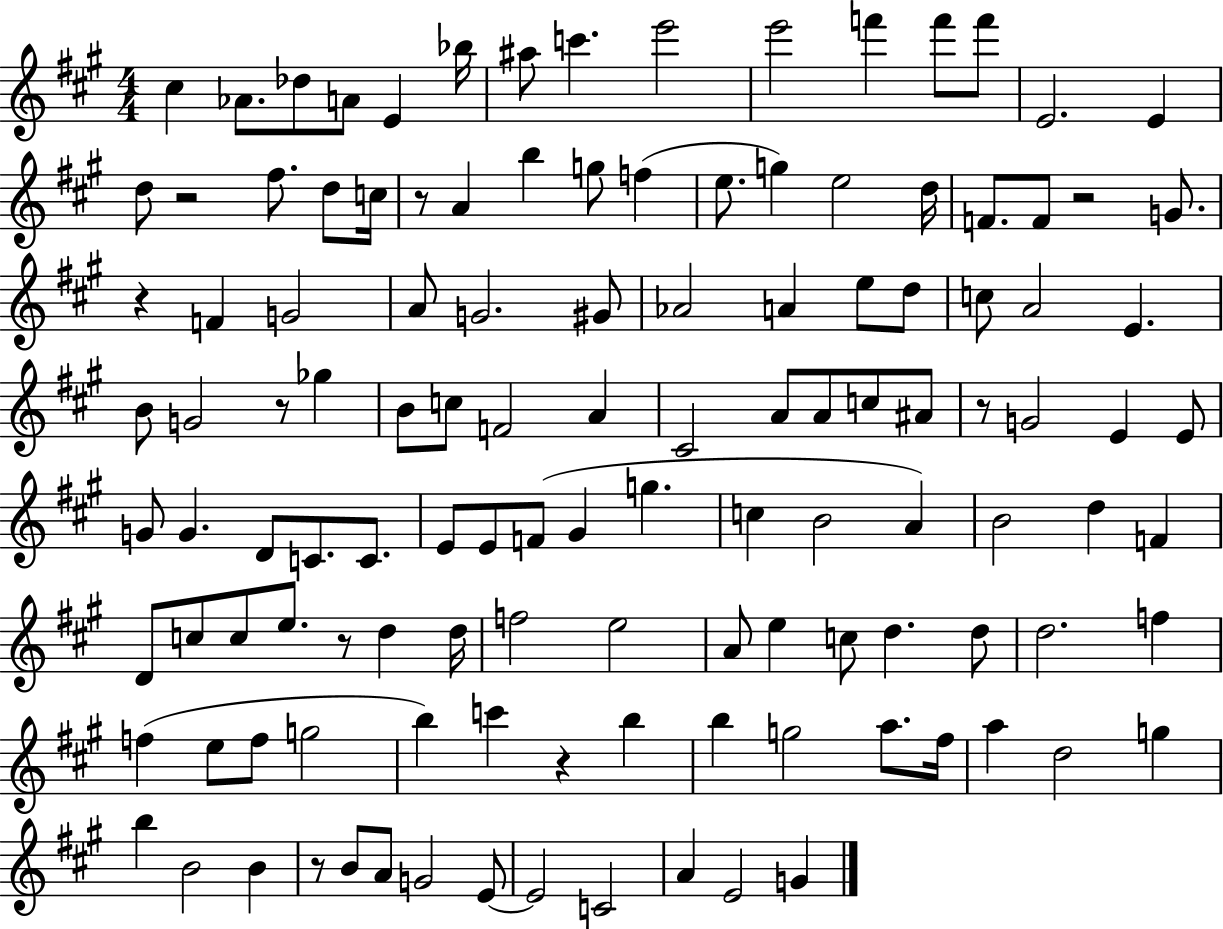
{
  \clef treble
  \numericTimeSignature
  \time 4/4
  \key a \major
  cis''4 aes'8. des''8 a'8 e'4 bes''16 | ais''8 c'''4. e'''2 | e'''2 f'''4 f'''8 f'''8 | e'2. e'4 | \break d''8 r2 fis''8. d''8 c''16 | r8 a'4 b''4 g''8 f''4( | e''8. g''4) e''2 d''16 | f'8. f'8 r2 g'8. | \break r4 f'4 g'2 | a'8 g'2. gis'8 | aes'2 a'4 e''8 d''8 | c''8 a'2 e'4. | \break b'8 g'2 r8 ges''4 | b'8 c''8 f'2 a'4 | cis'2 a'8 a'8 c''8 ais'8 | r8 g'2 e'4 e'8 | \break g'8 g'4. d'8 c'8. c'8. | e'8 e'8 f'8( gis'4 g''4. | c''4 b'2 a'4) | b'2 d''4 f'4 | \break d'8 c''8 c''8 e''8. r8 d''4 d''16 | f''2 e''2 | a'8 e''4 c''8 d''4. d''8 | d''2. f''4 | \break f''4( e''8 f''8 g''2 | b''4) c'''4 r4 b''4 | b''4 g''2 a''8. fis''16 | a''4 d''2 g''4 | \break b''4 b'2 b'4 | r8 b'8 a'8 g'2 e'8~ | e'2 c'2 | a'4 e'2 g'4 | \break \bar "|."
}